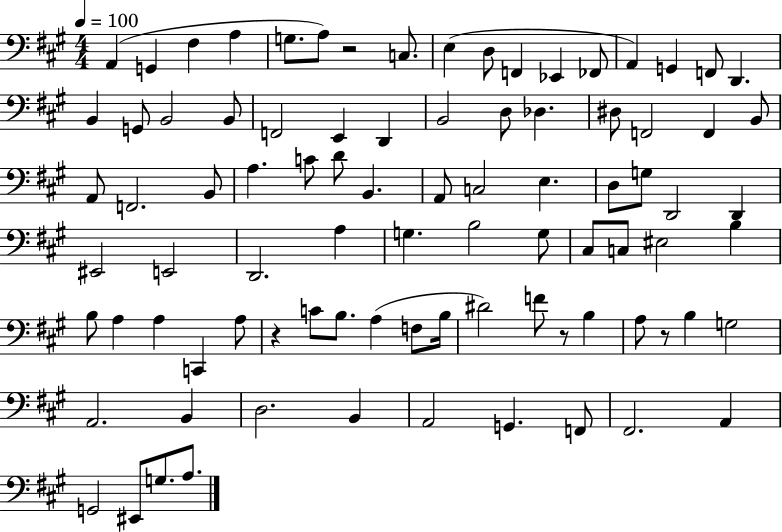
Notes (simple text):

A2/q G2/q F#3/q A3/q G3/e. A3/e R/h C3/e. E3/q D3/e F2/q Eb2/q Fb2/e A2/q G2/q F2/e D2/q. B2/q G2/e B2/h B2/e F2/h E2/q D2/q B2/h D3/e Db3/q. D#3/e F2/h F2/q B2/e A2/e F2/h. B2/e A3/q. C4/e D4/e B2/q. A2/e C3/h E3/q. D3/e G3/e D2/h D2/q E#2/h E2/h D2/h. A3/q G3/q. B3/h G3/e C#3/e C3/e E#3/h B3/q B3/e A3/q A3/q C2/q A3/e R/q C4/e B3/e. A3/q F3/e B3/s D#4/h F4/e R/e B3/q A3/e R/e B3/q G3/h A2/h. B2/q D3/h. B2/q A2/h G2/q. F2/e F#2/h. A2/q G2/h E#2/e G3/e. A3/e.